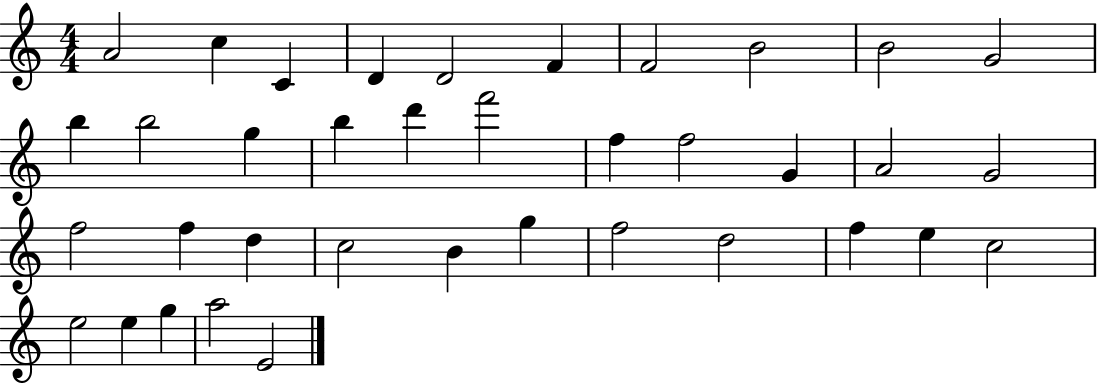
X:1
T:
M:4/4
L:1/8
K:C
A4 c2 C2 | D2 D4 F2 | F4 B4 | B4 G4 |
b2 b4 g2 | b2 d'2 f'4 | f2 f4 G2 | A4 G4 |
f4 f2 d2 | c4 B2 g2 | f4 d4 | f2 e2 c4 |
e4 e2 g2 | a4 E4 |]